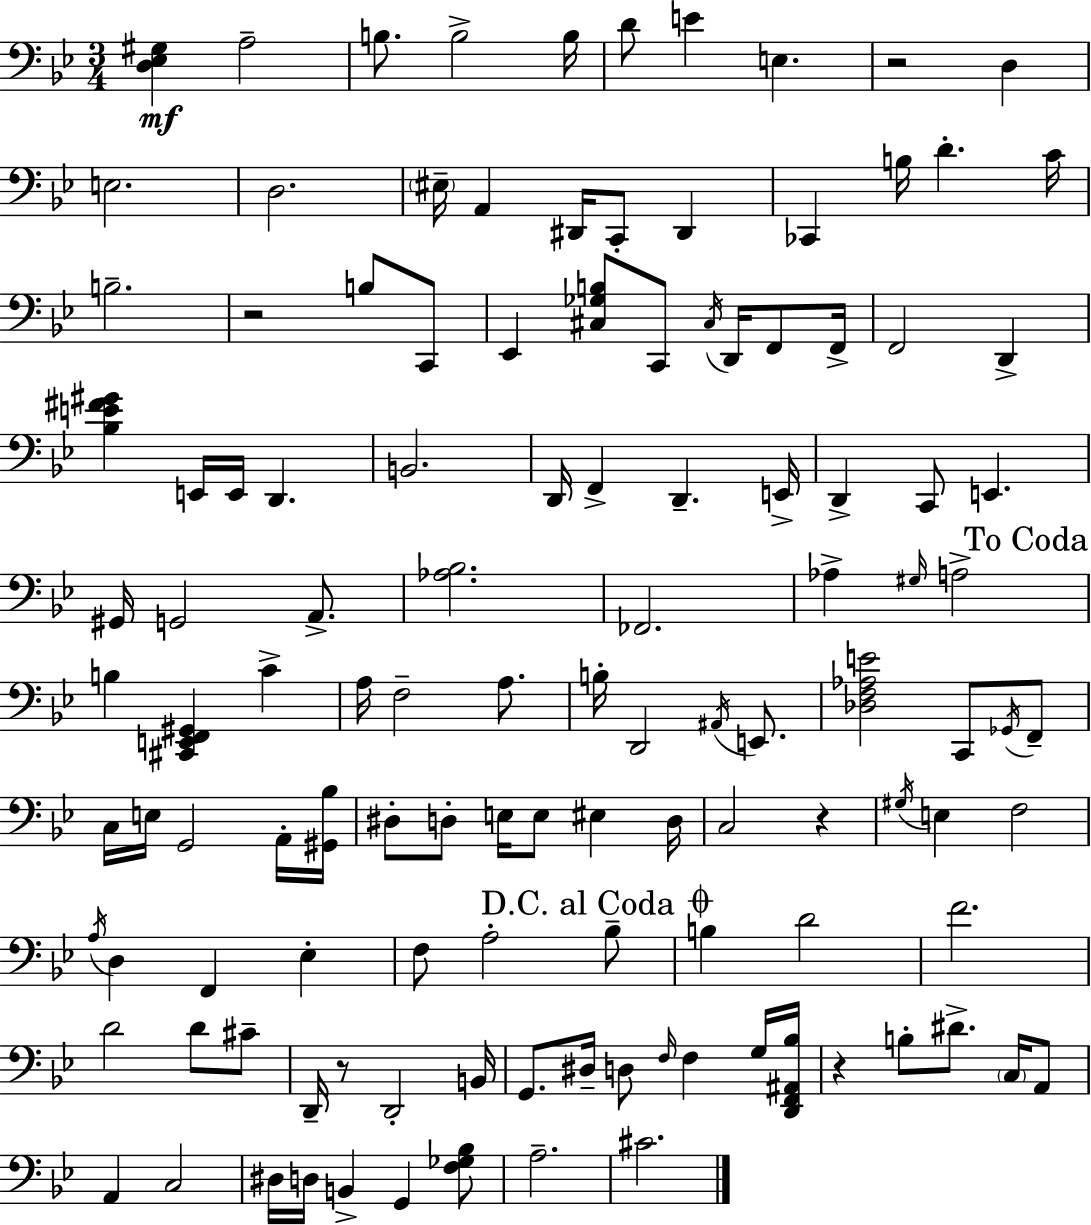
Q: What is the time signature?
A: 3/4